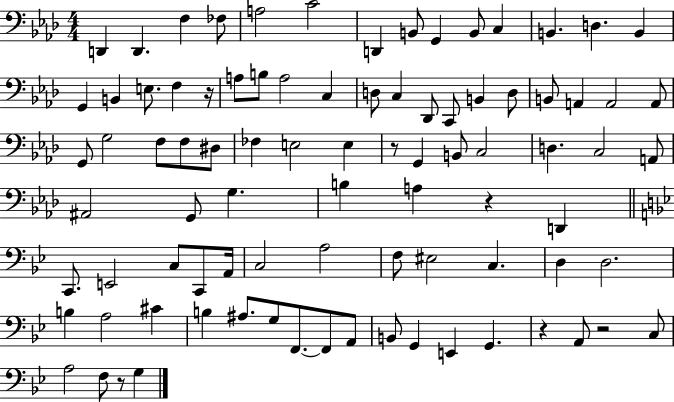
X:1
T:
M:4/4
L:1/8
K:Ab clef=bass
=D,,2 =D,,3 F,2 _F, | =A,4 C4 | =D,,2 =B,, G,,2 =B,, C,2 | =B,,3 =D,3 =B,,2 |
G,,2 =B,,2 =E,3/2 F,2 z/2 | =A, =B, =A,4 C,2 | =D, C,2 _D,, C,, =B,,2 =D, | =B,, =A,,2 =A,,4 =A,, |
G,, G,4 F, F, ^D, | _F,2 =E,4 =E,2 | z G,,2 =B,, C,4 | =D,3 C,4 =A,, |
^A,,4 G,, G,3 | =B,2 =A,2 z2 =D,,2 ||
K:Gm clef=bass
C,,3/2 =E,,4 C, C,, A,,/2 | C,4 A,4 | F, ^E,4 C,3 | D,2 D,6 |
=B,2 A,4 ^C2 | =B,2 ^A,3/2 G, F,,3/2- F,, =A,, | =B,, G,,2 =E,,2 G,,3 | z2 A,, z4 C, |
A,4 F, z G,2 |]